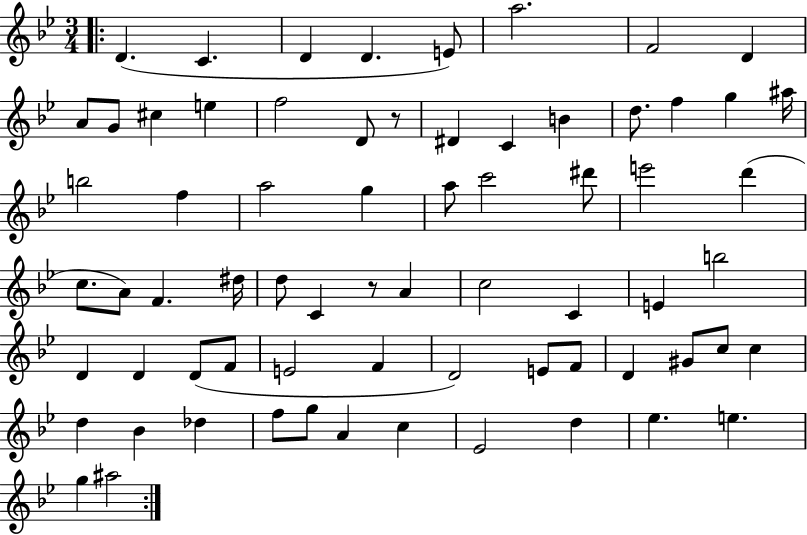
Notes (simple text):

D4/q. C4/q. D4/q D4/q. E4/e A5/h. F4/h D4/q A4/e G4/e C#5/q E5/q F5/h D4/e R/e D#4/q C4/q B4/q D5/e. F5/q G5/q A#5/s B5/h F5/q A5/h G5/q A5/e C6/h D#6/e E6/h D6/q C5/e. A4/e F4/q. D#5/s D5/e C4/q R/e A4/q C5/h C4/q E4/q B5/h D4/q D4/q D4/e F4/e E4/h F4/q D4/h E4/e F4/e D4/q G#4/e C5/e C5/q D5/q Bb4/q Db5/q F5/e G5/e A4/q C5/q Eb4/h D5/q Eb5/q. E5/q. G5/q A#5/h